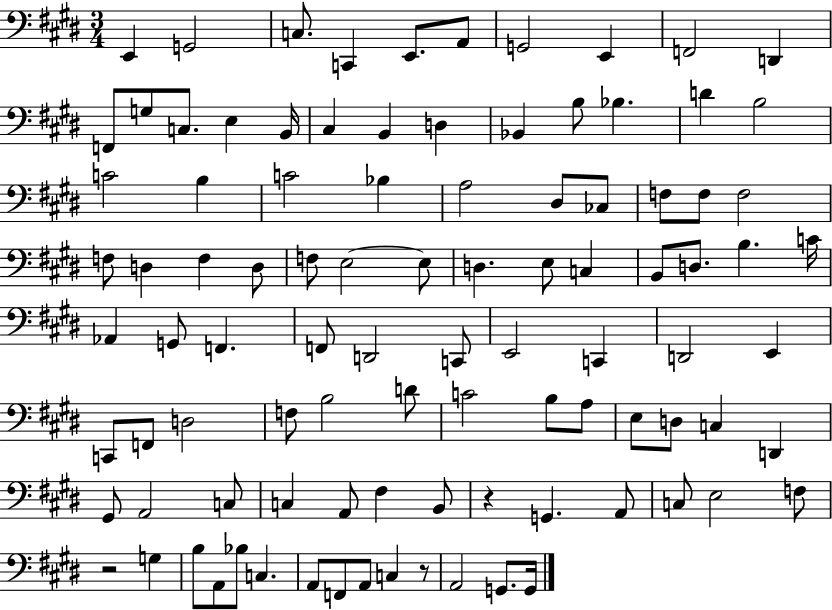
X:1
T:
M:3/4
L:1/8
K:E clef=bass
E,,2 =G,,4 | =C,3/2 =C,,2 E,,3/2 A,, | =G,,4 E,,2 | =F,,4 =D,,2 |
=F,, =G, =C,3/2 E,2 B,,/2 | C,2 B,,2 =D,2 | _B,,2 =B, _B,3 | =D2 B,4 |
=C4 B,2 | =C4 _B,2 | A,4 D, _C, | =F, =F, =F,4 |
=F, =D,2 =F,2 =D, | =F, E,4- E, | =D,3 E, =C,2 | B,, =D,3/2 B,3 =C/2 |
_A,,2 =G,, =F,,3 | =F,, =D,,4 =C,, | E,,4 =C,,2 | =D,,4 E,,2 |
=C,, =F,, =D,4 | =F, B,4 =D | =C4 B, A, | E, =D, =C,2 =D,,2 |
G,, A,,4 =C, | =C,2 A,, F,2 B,, | z2 =G,,3 A,, | =C, E,4 =F, |
z4 =G,2 | B, A,, _B, =C,3 | A,, =F,, A,, =C,2 z | A,,4 =G,,3/2 =G,,/2 |]